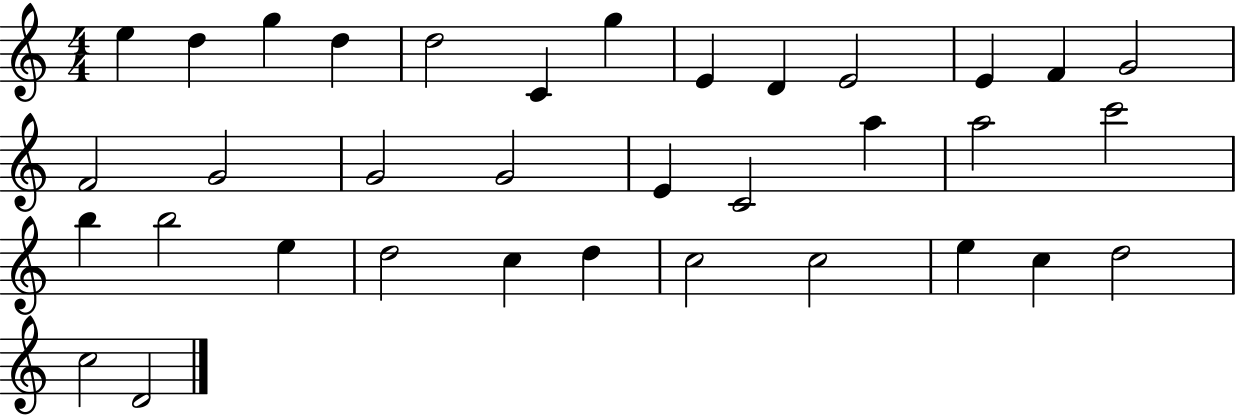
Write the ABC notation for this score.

X:1
T:
M:4/4
L:1/8
K:C
e2 d2 g2 d2 | d4 C2 g2 | E2 D2 E4 | E2 F2 G4 |
F4 G4 | G4 G4 | E2 C4 a2 | a4 c'4 |
b2 b4 e2 | d4 c2 d2 | c4 c4 | e2 c2 d4 |
c4 D4 |]